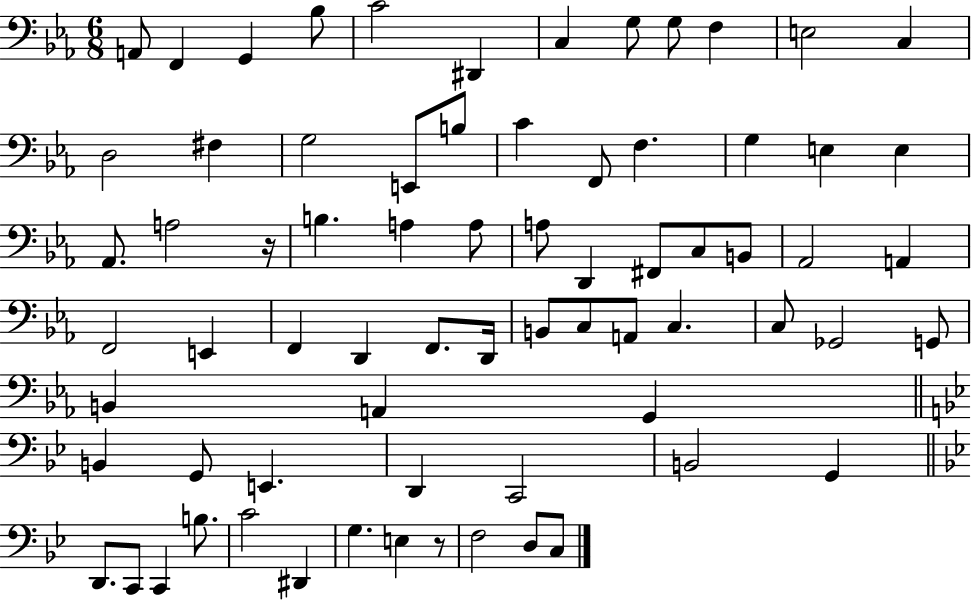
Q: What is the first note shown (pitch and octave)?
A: A2